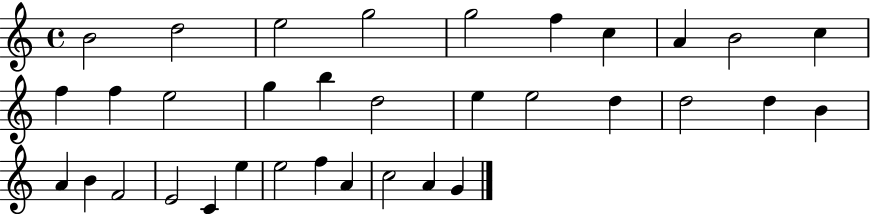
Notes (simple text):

B4/h D5/h E5/h G5/h G5/h F5/q C5/q A4/q B4/h C5/q F5/q F5/q E5/h G5/q B5/q D5/h E5/q E5/h D5/q D5/h D5/q B4/q A4/q B4/q F4/h E4/h C4/q E5/q E5/h F5/q A4/q C5/h A4/q G4/q